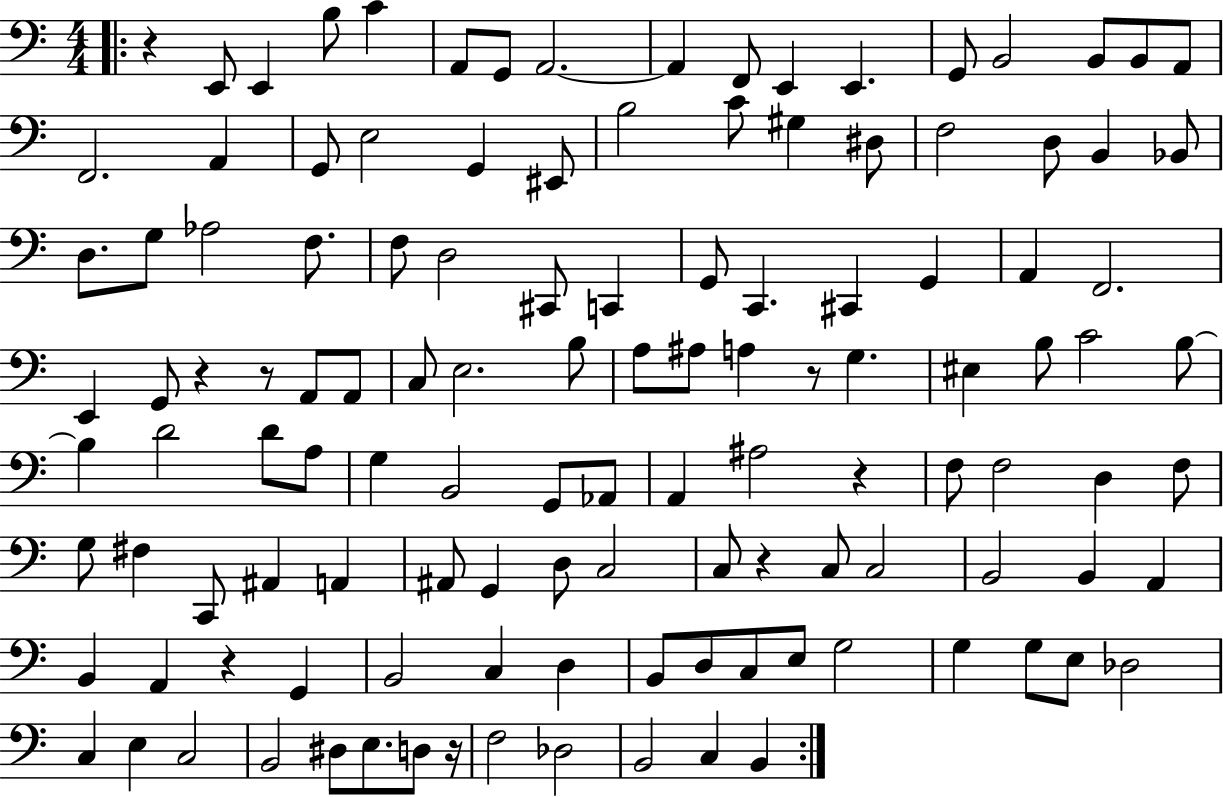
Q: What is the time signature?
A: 4/4